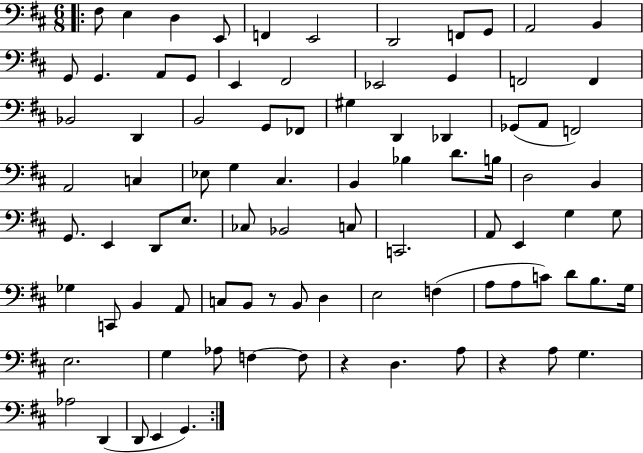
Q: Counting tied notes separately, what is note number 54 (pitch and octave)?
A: G3